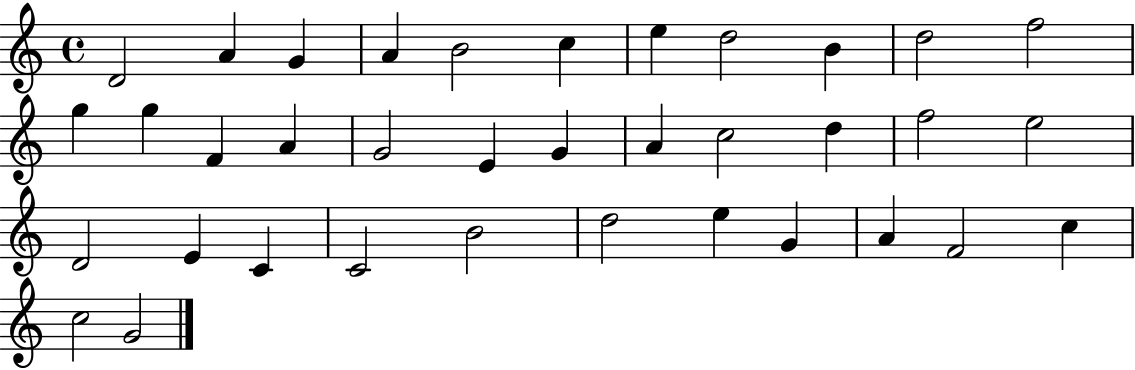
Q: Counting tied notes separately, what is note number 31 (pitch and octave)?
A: G4